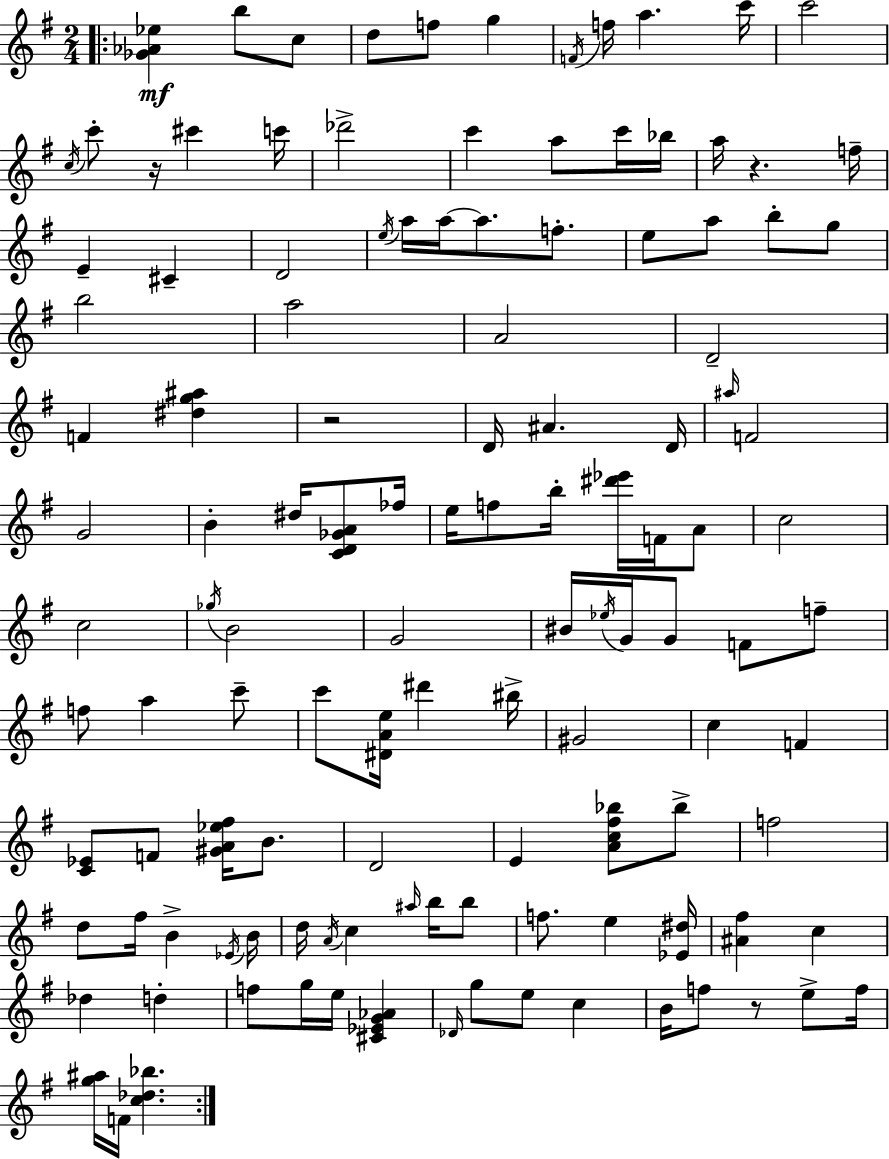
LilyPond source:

{
  \clef treble
  \numericTimeSignature
  \time 2/4
  \key e \minor
  \repeat volta 2 { \bar ".|:" <ges' aes' ees''>4\mf b''8 c''8 | d''8 f''8 g''4 | \acciaccatura { f'16 } f''16 a''4. c'''16 | c'''2 | \break \acciaccatura { c''16 } c'''8-. r16 cis'''4 c'''16 | des'''2-> | c'''4 a''8 c'''16 bes''16 | a''16 r4. f''16-- | \break e'4-- cis'4-- | d'2 | \acciaccatura { e''16 } a''16 a''16~ a''8. f''8.-. | e''8 a''8 b''8-. g''8 | \break b''2 | a''2 | a'2 | d'2-- | \break f'4 <dis'' g'' ais''>4 | r2 | d'16 ais'4. d'16 | \grace { ais''16 } f'2 | \break g'2 | b'4-. dis''16 <c' d' ges' a'>8 fes''16 | e''16 f''8 b''16-. <dis''' ees'''>16 f'16 a'8 | c''2 | \break c''2 | \acciaccatura { ges''16 } b'2 | g'2 | bis'16 \acciaccatura { ees''16 } g'16 g'8 f'8 f''8-- | \break f''8 a''4 c'''8-- | c'''8 <dis' a' e''>16 dis'''4 bis''16-> | gis'2 | c''4 f'4 | \break <c' ees'>8 f'8 <gis' a' ees'' fis''>16 b'8. | d'2 | e'4 <a' c'' fis'' bes''>8 bes''8-> | f''2 | \break d''8 fis''16 b'4-> \acciaccatura { ees'16 } b'16 | d''16 \acciaccatura { a'16 } c''4 \grace { ais''16 } b''16 b''8 | f''8. e''4 <ees' dis''>16 | <ais' fis''>4 c''4 | \break des''4 d''4-. | f''8 g''16 e''16 <cis' ees' g' aes'>4 | \grace { des'16 } g''8 e''8 c''4 | b'16 f''8 r8 e''8-> f''16 | \break <g'' ais''>16 f'16 <c'' des'' bes''>4. | }
}